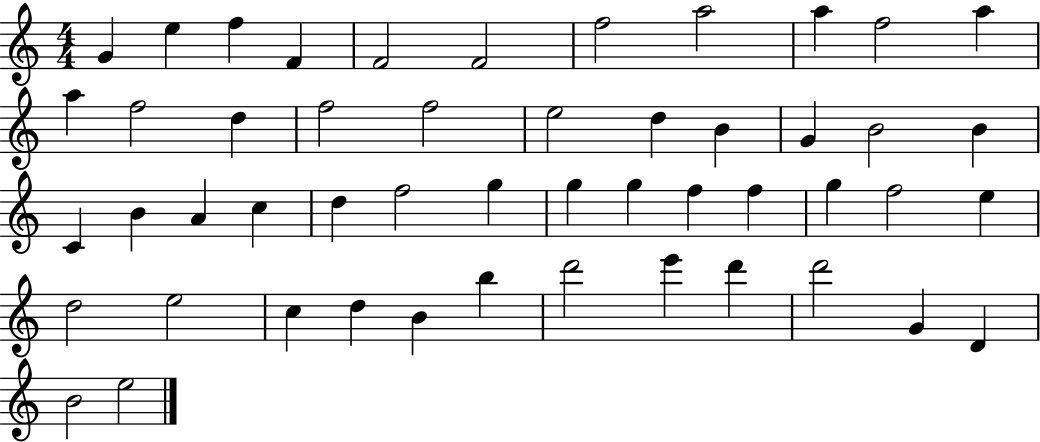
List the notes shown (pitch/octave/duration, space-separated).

G4/q E5/q F5/q F4/q F4/h F4/h F5/h A5/h A5/q F5/h A5/q A5/q F5/h D5/q F5/h F5/h E5/h D5/q B4/q G4/q B4/h B4/q C4/q B4/q A4/q C5/q D5/q F5/h G5/q G5/q G5/q F5/q F5/q G5/q F5/h E5/q D5/h E5/h C5/q D5/q B4/q B5/q D6/h E6/q D6/q D6/h G4/q D4/q B4/h E5/h